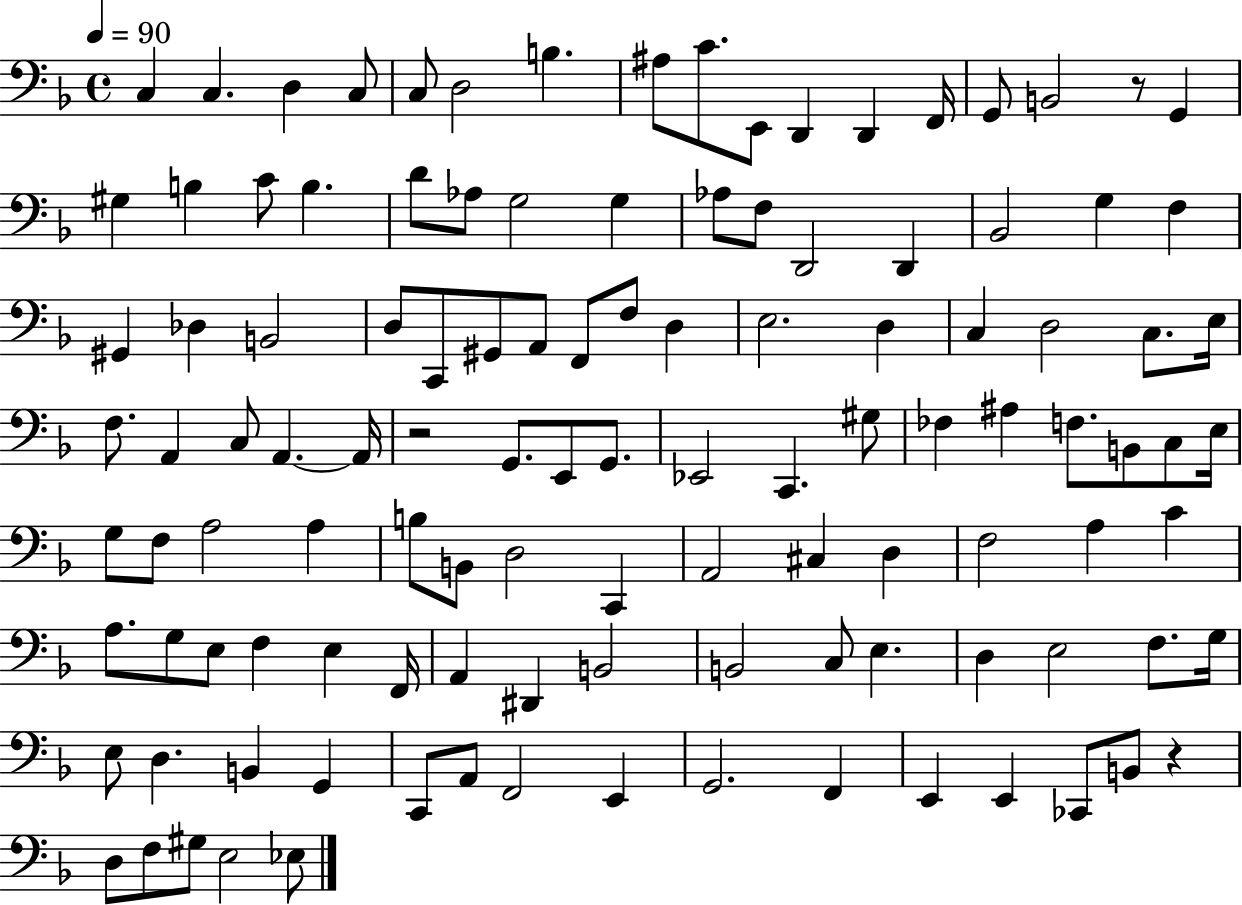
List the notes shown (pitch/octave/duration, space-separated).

C3/q C3/q. D3/q C3/e C3/e D3/h B3/q. A#3/e C4/e. E2/e D2/q D2/q F2/s G2/e B2/h R/e G2/q G#3/q B3/q C4/e B3/q. D4/e Ab3/e G3/h G3/q Ab3/e F3/e D2/h D2/q Bb2/h G3/q F3/q G#2/q Db3/q B2/h D3/e C2/e G#2/e A2/e F2/e F3/e D3/q E3/h. D3/q C3/q D3/h C3/e. E3/s F3/e. A2/q C3/e A2/q. A2/s R/h G2/e. E2/e G2/e. Eb2/h C2/q. G#3/e Fb3/q A#3/q F3/e. B2/e C3/e E3/s G3/e F3/e A3/h A3/q B3/e B2/e D3/h C2/q A2/h C#3/q D3/q F3/h A3/q C4/q A3/e. G3/e E3/e F3/q E3/q F2/s A2/q D#2/q B2/h B2/h C3/e E3/q. D3/q E3/h F3/e. G3/s E3/e D3/q. B2/q G2/q C2/e A2/e F2/h E2/q G2/h. F2/q E2/q E2/q Cb2/e B2/e R/q D3/e F3/e G#3/e E3/h Eb3/e